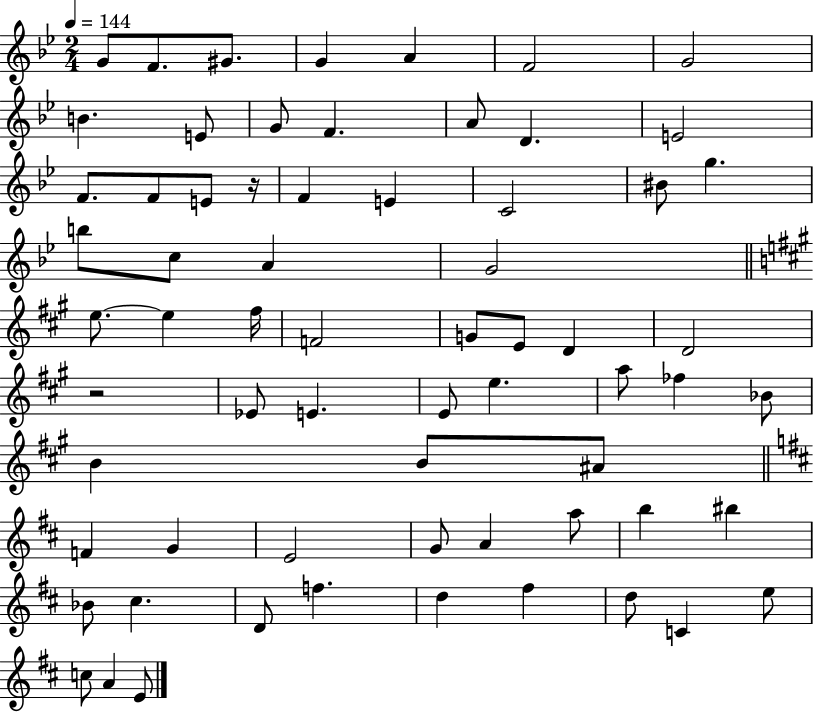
X:1
T:
M:2/4
L:1/8
Q:1/4=144
K:Bb
G F3/2 ^G3/2 | G2 A2 | F4 | G4 |
=B3 =E | G F3 | A D3 | =E4 |
F3/2 F =E z/2 | F2 =E2 | C4 | ^B g3 |
=b c A2 | G4 ||
K:A
e3/2- e2 f/2 | =F4 | =G E D2 | D4 |
z4 | _E =E3 | E e3 | a _f2 _B |
B2 B ^A ||
K:D
=F2 G2 | E4 | G A2 a | b2 ^b2 |
_B c3 | D =f3 | d2 f2 | d =C2 e |
=c A2 E |]